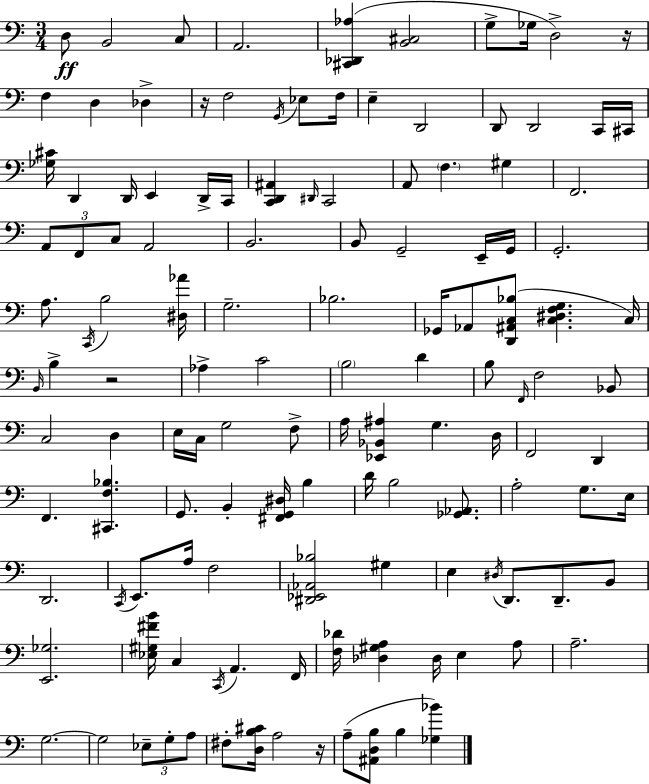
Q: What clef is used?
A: bass